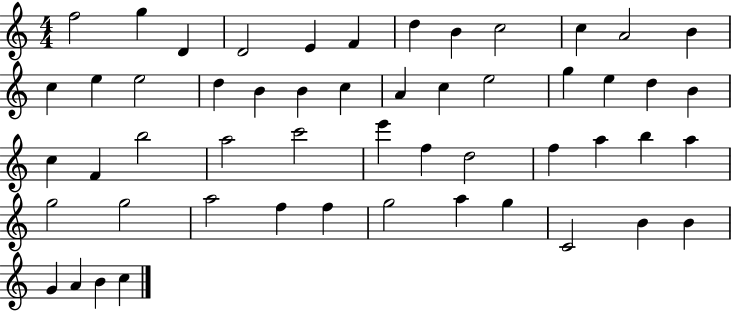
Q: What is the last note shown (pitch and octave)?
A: C5